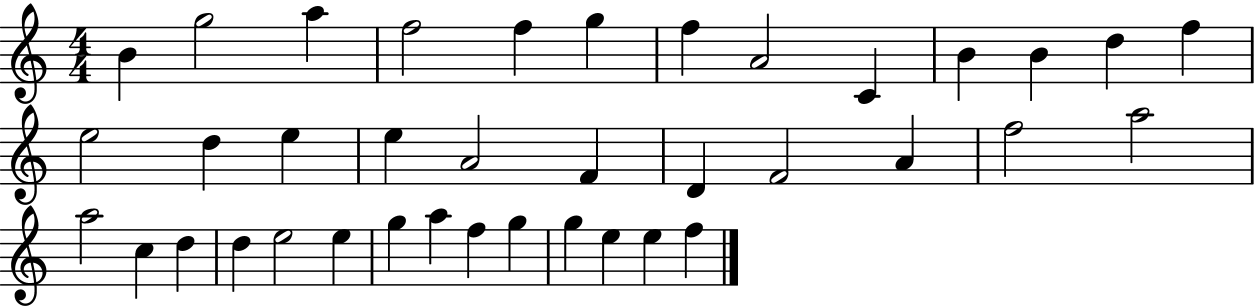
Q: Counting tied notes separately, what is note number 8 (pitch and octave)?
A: A4